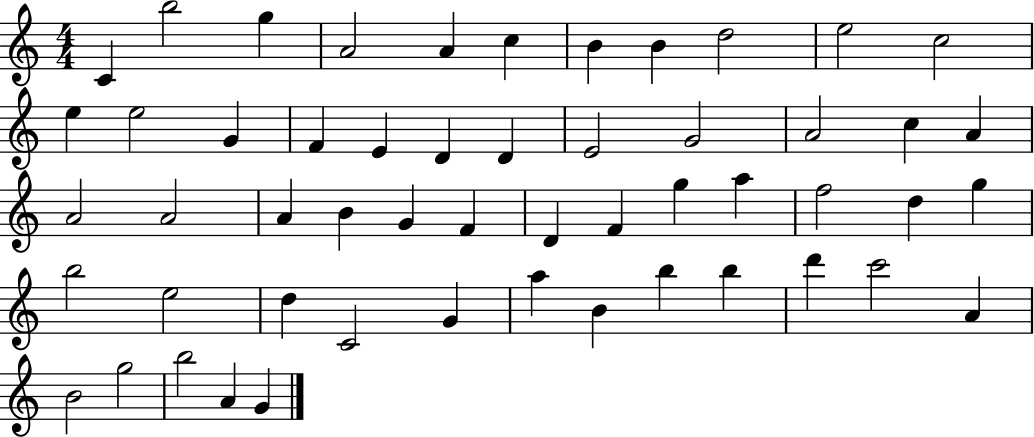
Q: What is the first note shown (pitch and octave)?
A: C4